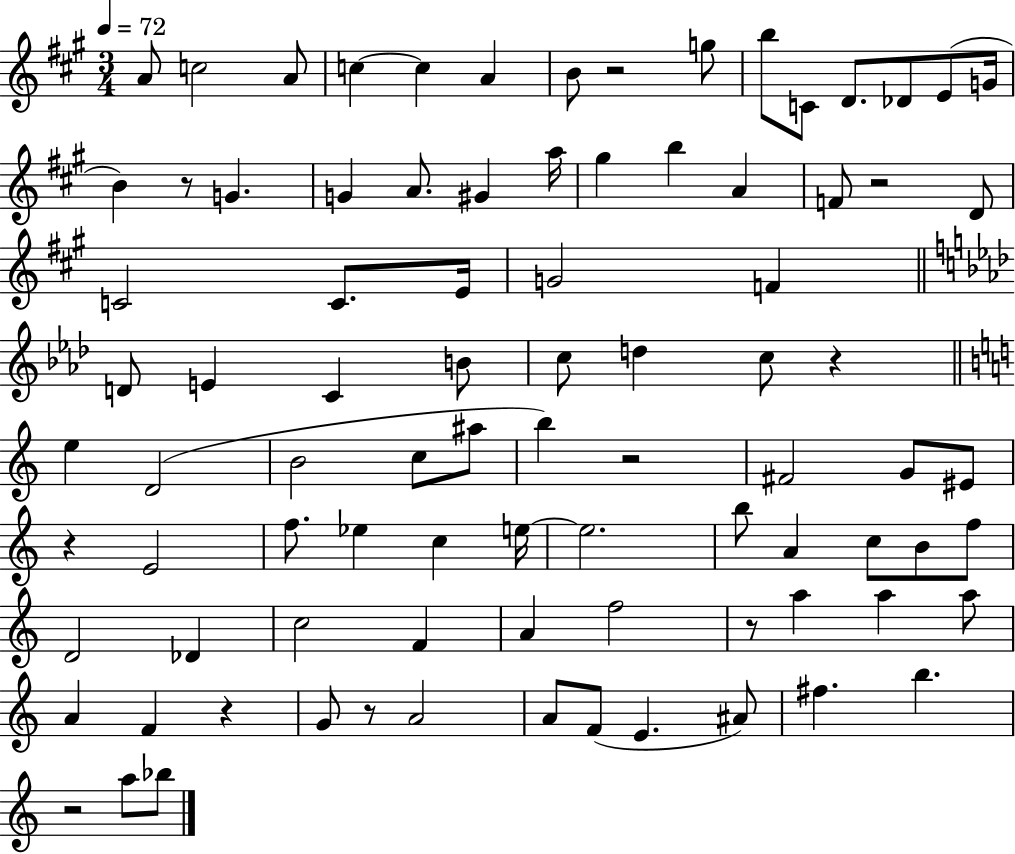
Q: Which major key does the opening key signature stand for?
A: A major